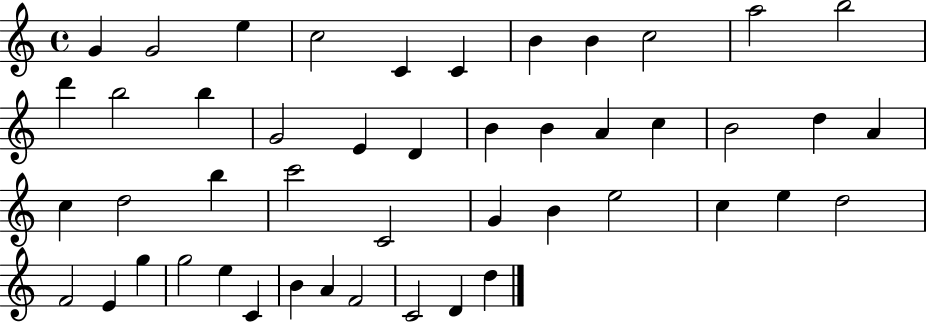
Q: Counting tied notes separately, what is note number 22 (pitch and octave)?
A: B4